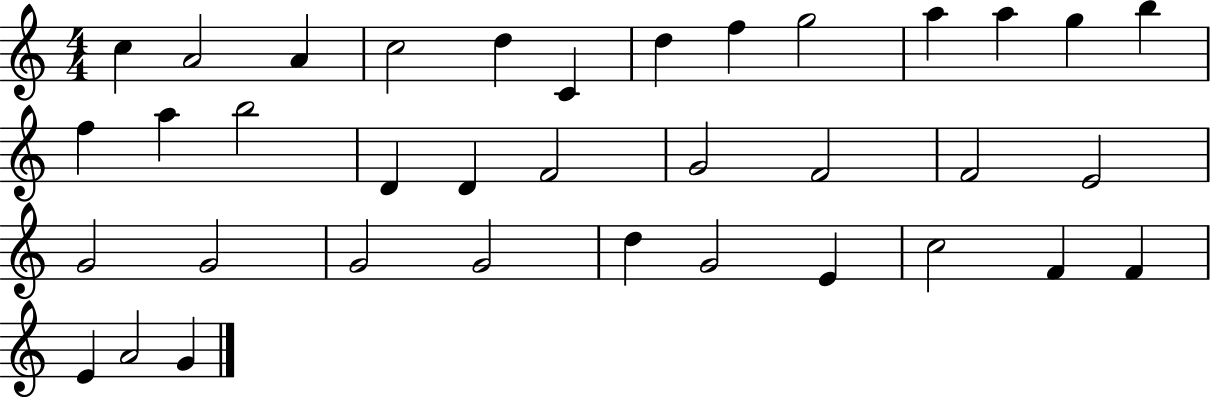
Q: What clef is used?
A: treble